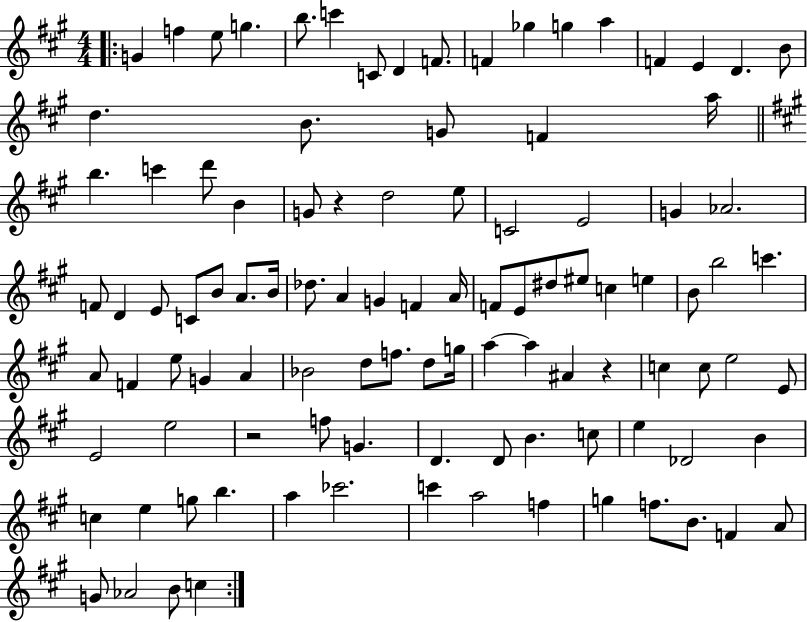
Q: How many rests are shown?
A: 3